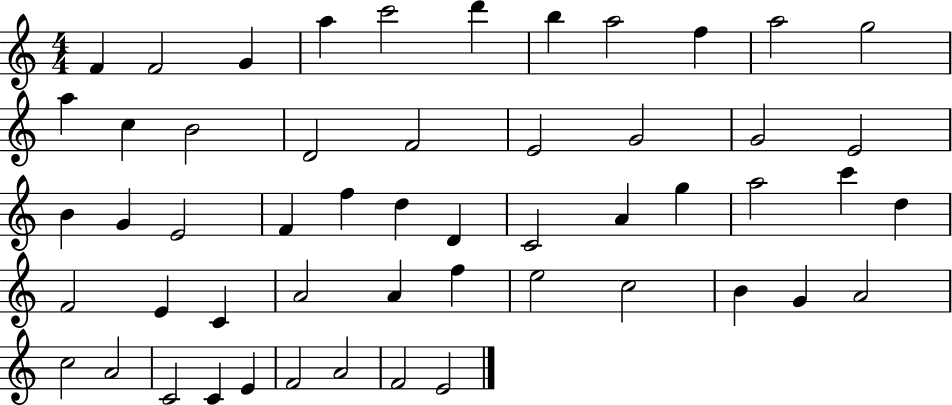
F4/q F4/h G4/q A5/q C6/h D6/q B5/q A5/h F5/q A5/h G5/h A5/q C5/q B4/h D4/h F4/h E4/h G4/h G4/h E4/h B4/q G4/q E4/h F4/q F5/q D5/q D4/q C4/h A4/q G5/q A5/h C6/q D5/q F4/h E4/q C4/q A4/h A4/q F5/q E5/h C5/h B4/q G4/q A4/h C5/h A4/h C4/h C4/q E4/q F4/h A4/h F4/h E4/h